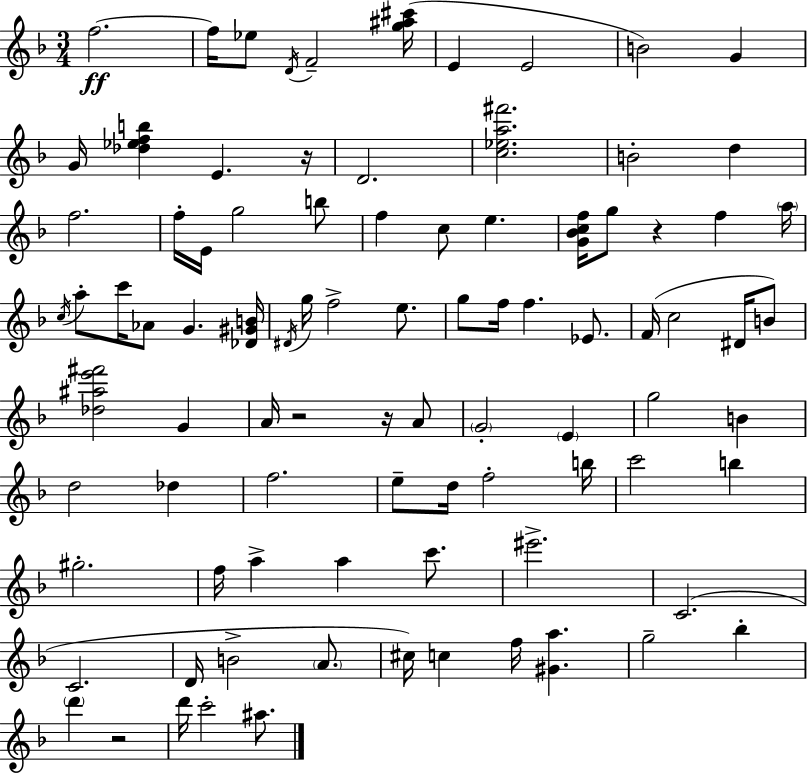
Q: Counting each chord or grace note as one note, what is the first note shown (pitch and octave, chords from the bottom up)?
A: F5